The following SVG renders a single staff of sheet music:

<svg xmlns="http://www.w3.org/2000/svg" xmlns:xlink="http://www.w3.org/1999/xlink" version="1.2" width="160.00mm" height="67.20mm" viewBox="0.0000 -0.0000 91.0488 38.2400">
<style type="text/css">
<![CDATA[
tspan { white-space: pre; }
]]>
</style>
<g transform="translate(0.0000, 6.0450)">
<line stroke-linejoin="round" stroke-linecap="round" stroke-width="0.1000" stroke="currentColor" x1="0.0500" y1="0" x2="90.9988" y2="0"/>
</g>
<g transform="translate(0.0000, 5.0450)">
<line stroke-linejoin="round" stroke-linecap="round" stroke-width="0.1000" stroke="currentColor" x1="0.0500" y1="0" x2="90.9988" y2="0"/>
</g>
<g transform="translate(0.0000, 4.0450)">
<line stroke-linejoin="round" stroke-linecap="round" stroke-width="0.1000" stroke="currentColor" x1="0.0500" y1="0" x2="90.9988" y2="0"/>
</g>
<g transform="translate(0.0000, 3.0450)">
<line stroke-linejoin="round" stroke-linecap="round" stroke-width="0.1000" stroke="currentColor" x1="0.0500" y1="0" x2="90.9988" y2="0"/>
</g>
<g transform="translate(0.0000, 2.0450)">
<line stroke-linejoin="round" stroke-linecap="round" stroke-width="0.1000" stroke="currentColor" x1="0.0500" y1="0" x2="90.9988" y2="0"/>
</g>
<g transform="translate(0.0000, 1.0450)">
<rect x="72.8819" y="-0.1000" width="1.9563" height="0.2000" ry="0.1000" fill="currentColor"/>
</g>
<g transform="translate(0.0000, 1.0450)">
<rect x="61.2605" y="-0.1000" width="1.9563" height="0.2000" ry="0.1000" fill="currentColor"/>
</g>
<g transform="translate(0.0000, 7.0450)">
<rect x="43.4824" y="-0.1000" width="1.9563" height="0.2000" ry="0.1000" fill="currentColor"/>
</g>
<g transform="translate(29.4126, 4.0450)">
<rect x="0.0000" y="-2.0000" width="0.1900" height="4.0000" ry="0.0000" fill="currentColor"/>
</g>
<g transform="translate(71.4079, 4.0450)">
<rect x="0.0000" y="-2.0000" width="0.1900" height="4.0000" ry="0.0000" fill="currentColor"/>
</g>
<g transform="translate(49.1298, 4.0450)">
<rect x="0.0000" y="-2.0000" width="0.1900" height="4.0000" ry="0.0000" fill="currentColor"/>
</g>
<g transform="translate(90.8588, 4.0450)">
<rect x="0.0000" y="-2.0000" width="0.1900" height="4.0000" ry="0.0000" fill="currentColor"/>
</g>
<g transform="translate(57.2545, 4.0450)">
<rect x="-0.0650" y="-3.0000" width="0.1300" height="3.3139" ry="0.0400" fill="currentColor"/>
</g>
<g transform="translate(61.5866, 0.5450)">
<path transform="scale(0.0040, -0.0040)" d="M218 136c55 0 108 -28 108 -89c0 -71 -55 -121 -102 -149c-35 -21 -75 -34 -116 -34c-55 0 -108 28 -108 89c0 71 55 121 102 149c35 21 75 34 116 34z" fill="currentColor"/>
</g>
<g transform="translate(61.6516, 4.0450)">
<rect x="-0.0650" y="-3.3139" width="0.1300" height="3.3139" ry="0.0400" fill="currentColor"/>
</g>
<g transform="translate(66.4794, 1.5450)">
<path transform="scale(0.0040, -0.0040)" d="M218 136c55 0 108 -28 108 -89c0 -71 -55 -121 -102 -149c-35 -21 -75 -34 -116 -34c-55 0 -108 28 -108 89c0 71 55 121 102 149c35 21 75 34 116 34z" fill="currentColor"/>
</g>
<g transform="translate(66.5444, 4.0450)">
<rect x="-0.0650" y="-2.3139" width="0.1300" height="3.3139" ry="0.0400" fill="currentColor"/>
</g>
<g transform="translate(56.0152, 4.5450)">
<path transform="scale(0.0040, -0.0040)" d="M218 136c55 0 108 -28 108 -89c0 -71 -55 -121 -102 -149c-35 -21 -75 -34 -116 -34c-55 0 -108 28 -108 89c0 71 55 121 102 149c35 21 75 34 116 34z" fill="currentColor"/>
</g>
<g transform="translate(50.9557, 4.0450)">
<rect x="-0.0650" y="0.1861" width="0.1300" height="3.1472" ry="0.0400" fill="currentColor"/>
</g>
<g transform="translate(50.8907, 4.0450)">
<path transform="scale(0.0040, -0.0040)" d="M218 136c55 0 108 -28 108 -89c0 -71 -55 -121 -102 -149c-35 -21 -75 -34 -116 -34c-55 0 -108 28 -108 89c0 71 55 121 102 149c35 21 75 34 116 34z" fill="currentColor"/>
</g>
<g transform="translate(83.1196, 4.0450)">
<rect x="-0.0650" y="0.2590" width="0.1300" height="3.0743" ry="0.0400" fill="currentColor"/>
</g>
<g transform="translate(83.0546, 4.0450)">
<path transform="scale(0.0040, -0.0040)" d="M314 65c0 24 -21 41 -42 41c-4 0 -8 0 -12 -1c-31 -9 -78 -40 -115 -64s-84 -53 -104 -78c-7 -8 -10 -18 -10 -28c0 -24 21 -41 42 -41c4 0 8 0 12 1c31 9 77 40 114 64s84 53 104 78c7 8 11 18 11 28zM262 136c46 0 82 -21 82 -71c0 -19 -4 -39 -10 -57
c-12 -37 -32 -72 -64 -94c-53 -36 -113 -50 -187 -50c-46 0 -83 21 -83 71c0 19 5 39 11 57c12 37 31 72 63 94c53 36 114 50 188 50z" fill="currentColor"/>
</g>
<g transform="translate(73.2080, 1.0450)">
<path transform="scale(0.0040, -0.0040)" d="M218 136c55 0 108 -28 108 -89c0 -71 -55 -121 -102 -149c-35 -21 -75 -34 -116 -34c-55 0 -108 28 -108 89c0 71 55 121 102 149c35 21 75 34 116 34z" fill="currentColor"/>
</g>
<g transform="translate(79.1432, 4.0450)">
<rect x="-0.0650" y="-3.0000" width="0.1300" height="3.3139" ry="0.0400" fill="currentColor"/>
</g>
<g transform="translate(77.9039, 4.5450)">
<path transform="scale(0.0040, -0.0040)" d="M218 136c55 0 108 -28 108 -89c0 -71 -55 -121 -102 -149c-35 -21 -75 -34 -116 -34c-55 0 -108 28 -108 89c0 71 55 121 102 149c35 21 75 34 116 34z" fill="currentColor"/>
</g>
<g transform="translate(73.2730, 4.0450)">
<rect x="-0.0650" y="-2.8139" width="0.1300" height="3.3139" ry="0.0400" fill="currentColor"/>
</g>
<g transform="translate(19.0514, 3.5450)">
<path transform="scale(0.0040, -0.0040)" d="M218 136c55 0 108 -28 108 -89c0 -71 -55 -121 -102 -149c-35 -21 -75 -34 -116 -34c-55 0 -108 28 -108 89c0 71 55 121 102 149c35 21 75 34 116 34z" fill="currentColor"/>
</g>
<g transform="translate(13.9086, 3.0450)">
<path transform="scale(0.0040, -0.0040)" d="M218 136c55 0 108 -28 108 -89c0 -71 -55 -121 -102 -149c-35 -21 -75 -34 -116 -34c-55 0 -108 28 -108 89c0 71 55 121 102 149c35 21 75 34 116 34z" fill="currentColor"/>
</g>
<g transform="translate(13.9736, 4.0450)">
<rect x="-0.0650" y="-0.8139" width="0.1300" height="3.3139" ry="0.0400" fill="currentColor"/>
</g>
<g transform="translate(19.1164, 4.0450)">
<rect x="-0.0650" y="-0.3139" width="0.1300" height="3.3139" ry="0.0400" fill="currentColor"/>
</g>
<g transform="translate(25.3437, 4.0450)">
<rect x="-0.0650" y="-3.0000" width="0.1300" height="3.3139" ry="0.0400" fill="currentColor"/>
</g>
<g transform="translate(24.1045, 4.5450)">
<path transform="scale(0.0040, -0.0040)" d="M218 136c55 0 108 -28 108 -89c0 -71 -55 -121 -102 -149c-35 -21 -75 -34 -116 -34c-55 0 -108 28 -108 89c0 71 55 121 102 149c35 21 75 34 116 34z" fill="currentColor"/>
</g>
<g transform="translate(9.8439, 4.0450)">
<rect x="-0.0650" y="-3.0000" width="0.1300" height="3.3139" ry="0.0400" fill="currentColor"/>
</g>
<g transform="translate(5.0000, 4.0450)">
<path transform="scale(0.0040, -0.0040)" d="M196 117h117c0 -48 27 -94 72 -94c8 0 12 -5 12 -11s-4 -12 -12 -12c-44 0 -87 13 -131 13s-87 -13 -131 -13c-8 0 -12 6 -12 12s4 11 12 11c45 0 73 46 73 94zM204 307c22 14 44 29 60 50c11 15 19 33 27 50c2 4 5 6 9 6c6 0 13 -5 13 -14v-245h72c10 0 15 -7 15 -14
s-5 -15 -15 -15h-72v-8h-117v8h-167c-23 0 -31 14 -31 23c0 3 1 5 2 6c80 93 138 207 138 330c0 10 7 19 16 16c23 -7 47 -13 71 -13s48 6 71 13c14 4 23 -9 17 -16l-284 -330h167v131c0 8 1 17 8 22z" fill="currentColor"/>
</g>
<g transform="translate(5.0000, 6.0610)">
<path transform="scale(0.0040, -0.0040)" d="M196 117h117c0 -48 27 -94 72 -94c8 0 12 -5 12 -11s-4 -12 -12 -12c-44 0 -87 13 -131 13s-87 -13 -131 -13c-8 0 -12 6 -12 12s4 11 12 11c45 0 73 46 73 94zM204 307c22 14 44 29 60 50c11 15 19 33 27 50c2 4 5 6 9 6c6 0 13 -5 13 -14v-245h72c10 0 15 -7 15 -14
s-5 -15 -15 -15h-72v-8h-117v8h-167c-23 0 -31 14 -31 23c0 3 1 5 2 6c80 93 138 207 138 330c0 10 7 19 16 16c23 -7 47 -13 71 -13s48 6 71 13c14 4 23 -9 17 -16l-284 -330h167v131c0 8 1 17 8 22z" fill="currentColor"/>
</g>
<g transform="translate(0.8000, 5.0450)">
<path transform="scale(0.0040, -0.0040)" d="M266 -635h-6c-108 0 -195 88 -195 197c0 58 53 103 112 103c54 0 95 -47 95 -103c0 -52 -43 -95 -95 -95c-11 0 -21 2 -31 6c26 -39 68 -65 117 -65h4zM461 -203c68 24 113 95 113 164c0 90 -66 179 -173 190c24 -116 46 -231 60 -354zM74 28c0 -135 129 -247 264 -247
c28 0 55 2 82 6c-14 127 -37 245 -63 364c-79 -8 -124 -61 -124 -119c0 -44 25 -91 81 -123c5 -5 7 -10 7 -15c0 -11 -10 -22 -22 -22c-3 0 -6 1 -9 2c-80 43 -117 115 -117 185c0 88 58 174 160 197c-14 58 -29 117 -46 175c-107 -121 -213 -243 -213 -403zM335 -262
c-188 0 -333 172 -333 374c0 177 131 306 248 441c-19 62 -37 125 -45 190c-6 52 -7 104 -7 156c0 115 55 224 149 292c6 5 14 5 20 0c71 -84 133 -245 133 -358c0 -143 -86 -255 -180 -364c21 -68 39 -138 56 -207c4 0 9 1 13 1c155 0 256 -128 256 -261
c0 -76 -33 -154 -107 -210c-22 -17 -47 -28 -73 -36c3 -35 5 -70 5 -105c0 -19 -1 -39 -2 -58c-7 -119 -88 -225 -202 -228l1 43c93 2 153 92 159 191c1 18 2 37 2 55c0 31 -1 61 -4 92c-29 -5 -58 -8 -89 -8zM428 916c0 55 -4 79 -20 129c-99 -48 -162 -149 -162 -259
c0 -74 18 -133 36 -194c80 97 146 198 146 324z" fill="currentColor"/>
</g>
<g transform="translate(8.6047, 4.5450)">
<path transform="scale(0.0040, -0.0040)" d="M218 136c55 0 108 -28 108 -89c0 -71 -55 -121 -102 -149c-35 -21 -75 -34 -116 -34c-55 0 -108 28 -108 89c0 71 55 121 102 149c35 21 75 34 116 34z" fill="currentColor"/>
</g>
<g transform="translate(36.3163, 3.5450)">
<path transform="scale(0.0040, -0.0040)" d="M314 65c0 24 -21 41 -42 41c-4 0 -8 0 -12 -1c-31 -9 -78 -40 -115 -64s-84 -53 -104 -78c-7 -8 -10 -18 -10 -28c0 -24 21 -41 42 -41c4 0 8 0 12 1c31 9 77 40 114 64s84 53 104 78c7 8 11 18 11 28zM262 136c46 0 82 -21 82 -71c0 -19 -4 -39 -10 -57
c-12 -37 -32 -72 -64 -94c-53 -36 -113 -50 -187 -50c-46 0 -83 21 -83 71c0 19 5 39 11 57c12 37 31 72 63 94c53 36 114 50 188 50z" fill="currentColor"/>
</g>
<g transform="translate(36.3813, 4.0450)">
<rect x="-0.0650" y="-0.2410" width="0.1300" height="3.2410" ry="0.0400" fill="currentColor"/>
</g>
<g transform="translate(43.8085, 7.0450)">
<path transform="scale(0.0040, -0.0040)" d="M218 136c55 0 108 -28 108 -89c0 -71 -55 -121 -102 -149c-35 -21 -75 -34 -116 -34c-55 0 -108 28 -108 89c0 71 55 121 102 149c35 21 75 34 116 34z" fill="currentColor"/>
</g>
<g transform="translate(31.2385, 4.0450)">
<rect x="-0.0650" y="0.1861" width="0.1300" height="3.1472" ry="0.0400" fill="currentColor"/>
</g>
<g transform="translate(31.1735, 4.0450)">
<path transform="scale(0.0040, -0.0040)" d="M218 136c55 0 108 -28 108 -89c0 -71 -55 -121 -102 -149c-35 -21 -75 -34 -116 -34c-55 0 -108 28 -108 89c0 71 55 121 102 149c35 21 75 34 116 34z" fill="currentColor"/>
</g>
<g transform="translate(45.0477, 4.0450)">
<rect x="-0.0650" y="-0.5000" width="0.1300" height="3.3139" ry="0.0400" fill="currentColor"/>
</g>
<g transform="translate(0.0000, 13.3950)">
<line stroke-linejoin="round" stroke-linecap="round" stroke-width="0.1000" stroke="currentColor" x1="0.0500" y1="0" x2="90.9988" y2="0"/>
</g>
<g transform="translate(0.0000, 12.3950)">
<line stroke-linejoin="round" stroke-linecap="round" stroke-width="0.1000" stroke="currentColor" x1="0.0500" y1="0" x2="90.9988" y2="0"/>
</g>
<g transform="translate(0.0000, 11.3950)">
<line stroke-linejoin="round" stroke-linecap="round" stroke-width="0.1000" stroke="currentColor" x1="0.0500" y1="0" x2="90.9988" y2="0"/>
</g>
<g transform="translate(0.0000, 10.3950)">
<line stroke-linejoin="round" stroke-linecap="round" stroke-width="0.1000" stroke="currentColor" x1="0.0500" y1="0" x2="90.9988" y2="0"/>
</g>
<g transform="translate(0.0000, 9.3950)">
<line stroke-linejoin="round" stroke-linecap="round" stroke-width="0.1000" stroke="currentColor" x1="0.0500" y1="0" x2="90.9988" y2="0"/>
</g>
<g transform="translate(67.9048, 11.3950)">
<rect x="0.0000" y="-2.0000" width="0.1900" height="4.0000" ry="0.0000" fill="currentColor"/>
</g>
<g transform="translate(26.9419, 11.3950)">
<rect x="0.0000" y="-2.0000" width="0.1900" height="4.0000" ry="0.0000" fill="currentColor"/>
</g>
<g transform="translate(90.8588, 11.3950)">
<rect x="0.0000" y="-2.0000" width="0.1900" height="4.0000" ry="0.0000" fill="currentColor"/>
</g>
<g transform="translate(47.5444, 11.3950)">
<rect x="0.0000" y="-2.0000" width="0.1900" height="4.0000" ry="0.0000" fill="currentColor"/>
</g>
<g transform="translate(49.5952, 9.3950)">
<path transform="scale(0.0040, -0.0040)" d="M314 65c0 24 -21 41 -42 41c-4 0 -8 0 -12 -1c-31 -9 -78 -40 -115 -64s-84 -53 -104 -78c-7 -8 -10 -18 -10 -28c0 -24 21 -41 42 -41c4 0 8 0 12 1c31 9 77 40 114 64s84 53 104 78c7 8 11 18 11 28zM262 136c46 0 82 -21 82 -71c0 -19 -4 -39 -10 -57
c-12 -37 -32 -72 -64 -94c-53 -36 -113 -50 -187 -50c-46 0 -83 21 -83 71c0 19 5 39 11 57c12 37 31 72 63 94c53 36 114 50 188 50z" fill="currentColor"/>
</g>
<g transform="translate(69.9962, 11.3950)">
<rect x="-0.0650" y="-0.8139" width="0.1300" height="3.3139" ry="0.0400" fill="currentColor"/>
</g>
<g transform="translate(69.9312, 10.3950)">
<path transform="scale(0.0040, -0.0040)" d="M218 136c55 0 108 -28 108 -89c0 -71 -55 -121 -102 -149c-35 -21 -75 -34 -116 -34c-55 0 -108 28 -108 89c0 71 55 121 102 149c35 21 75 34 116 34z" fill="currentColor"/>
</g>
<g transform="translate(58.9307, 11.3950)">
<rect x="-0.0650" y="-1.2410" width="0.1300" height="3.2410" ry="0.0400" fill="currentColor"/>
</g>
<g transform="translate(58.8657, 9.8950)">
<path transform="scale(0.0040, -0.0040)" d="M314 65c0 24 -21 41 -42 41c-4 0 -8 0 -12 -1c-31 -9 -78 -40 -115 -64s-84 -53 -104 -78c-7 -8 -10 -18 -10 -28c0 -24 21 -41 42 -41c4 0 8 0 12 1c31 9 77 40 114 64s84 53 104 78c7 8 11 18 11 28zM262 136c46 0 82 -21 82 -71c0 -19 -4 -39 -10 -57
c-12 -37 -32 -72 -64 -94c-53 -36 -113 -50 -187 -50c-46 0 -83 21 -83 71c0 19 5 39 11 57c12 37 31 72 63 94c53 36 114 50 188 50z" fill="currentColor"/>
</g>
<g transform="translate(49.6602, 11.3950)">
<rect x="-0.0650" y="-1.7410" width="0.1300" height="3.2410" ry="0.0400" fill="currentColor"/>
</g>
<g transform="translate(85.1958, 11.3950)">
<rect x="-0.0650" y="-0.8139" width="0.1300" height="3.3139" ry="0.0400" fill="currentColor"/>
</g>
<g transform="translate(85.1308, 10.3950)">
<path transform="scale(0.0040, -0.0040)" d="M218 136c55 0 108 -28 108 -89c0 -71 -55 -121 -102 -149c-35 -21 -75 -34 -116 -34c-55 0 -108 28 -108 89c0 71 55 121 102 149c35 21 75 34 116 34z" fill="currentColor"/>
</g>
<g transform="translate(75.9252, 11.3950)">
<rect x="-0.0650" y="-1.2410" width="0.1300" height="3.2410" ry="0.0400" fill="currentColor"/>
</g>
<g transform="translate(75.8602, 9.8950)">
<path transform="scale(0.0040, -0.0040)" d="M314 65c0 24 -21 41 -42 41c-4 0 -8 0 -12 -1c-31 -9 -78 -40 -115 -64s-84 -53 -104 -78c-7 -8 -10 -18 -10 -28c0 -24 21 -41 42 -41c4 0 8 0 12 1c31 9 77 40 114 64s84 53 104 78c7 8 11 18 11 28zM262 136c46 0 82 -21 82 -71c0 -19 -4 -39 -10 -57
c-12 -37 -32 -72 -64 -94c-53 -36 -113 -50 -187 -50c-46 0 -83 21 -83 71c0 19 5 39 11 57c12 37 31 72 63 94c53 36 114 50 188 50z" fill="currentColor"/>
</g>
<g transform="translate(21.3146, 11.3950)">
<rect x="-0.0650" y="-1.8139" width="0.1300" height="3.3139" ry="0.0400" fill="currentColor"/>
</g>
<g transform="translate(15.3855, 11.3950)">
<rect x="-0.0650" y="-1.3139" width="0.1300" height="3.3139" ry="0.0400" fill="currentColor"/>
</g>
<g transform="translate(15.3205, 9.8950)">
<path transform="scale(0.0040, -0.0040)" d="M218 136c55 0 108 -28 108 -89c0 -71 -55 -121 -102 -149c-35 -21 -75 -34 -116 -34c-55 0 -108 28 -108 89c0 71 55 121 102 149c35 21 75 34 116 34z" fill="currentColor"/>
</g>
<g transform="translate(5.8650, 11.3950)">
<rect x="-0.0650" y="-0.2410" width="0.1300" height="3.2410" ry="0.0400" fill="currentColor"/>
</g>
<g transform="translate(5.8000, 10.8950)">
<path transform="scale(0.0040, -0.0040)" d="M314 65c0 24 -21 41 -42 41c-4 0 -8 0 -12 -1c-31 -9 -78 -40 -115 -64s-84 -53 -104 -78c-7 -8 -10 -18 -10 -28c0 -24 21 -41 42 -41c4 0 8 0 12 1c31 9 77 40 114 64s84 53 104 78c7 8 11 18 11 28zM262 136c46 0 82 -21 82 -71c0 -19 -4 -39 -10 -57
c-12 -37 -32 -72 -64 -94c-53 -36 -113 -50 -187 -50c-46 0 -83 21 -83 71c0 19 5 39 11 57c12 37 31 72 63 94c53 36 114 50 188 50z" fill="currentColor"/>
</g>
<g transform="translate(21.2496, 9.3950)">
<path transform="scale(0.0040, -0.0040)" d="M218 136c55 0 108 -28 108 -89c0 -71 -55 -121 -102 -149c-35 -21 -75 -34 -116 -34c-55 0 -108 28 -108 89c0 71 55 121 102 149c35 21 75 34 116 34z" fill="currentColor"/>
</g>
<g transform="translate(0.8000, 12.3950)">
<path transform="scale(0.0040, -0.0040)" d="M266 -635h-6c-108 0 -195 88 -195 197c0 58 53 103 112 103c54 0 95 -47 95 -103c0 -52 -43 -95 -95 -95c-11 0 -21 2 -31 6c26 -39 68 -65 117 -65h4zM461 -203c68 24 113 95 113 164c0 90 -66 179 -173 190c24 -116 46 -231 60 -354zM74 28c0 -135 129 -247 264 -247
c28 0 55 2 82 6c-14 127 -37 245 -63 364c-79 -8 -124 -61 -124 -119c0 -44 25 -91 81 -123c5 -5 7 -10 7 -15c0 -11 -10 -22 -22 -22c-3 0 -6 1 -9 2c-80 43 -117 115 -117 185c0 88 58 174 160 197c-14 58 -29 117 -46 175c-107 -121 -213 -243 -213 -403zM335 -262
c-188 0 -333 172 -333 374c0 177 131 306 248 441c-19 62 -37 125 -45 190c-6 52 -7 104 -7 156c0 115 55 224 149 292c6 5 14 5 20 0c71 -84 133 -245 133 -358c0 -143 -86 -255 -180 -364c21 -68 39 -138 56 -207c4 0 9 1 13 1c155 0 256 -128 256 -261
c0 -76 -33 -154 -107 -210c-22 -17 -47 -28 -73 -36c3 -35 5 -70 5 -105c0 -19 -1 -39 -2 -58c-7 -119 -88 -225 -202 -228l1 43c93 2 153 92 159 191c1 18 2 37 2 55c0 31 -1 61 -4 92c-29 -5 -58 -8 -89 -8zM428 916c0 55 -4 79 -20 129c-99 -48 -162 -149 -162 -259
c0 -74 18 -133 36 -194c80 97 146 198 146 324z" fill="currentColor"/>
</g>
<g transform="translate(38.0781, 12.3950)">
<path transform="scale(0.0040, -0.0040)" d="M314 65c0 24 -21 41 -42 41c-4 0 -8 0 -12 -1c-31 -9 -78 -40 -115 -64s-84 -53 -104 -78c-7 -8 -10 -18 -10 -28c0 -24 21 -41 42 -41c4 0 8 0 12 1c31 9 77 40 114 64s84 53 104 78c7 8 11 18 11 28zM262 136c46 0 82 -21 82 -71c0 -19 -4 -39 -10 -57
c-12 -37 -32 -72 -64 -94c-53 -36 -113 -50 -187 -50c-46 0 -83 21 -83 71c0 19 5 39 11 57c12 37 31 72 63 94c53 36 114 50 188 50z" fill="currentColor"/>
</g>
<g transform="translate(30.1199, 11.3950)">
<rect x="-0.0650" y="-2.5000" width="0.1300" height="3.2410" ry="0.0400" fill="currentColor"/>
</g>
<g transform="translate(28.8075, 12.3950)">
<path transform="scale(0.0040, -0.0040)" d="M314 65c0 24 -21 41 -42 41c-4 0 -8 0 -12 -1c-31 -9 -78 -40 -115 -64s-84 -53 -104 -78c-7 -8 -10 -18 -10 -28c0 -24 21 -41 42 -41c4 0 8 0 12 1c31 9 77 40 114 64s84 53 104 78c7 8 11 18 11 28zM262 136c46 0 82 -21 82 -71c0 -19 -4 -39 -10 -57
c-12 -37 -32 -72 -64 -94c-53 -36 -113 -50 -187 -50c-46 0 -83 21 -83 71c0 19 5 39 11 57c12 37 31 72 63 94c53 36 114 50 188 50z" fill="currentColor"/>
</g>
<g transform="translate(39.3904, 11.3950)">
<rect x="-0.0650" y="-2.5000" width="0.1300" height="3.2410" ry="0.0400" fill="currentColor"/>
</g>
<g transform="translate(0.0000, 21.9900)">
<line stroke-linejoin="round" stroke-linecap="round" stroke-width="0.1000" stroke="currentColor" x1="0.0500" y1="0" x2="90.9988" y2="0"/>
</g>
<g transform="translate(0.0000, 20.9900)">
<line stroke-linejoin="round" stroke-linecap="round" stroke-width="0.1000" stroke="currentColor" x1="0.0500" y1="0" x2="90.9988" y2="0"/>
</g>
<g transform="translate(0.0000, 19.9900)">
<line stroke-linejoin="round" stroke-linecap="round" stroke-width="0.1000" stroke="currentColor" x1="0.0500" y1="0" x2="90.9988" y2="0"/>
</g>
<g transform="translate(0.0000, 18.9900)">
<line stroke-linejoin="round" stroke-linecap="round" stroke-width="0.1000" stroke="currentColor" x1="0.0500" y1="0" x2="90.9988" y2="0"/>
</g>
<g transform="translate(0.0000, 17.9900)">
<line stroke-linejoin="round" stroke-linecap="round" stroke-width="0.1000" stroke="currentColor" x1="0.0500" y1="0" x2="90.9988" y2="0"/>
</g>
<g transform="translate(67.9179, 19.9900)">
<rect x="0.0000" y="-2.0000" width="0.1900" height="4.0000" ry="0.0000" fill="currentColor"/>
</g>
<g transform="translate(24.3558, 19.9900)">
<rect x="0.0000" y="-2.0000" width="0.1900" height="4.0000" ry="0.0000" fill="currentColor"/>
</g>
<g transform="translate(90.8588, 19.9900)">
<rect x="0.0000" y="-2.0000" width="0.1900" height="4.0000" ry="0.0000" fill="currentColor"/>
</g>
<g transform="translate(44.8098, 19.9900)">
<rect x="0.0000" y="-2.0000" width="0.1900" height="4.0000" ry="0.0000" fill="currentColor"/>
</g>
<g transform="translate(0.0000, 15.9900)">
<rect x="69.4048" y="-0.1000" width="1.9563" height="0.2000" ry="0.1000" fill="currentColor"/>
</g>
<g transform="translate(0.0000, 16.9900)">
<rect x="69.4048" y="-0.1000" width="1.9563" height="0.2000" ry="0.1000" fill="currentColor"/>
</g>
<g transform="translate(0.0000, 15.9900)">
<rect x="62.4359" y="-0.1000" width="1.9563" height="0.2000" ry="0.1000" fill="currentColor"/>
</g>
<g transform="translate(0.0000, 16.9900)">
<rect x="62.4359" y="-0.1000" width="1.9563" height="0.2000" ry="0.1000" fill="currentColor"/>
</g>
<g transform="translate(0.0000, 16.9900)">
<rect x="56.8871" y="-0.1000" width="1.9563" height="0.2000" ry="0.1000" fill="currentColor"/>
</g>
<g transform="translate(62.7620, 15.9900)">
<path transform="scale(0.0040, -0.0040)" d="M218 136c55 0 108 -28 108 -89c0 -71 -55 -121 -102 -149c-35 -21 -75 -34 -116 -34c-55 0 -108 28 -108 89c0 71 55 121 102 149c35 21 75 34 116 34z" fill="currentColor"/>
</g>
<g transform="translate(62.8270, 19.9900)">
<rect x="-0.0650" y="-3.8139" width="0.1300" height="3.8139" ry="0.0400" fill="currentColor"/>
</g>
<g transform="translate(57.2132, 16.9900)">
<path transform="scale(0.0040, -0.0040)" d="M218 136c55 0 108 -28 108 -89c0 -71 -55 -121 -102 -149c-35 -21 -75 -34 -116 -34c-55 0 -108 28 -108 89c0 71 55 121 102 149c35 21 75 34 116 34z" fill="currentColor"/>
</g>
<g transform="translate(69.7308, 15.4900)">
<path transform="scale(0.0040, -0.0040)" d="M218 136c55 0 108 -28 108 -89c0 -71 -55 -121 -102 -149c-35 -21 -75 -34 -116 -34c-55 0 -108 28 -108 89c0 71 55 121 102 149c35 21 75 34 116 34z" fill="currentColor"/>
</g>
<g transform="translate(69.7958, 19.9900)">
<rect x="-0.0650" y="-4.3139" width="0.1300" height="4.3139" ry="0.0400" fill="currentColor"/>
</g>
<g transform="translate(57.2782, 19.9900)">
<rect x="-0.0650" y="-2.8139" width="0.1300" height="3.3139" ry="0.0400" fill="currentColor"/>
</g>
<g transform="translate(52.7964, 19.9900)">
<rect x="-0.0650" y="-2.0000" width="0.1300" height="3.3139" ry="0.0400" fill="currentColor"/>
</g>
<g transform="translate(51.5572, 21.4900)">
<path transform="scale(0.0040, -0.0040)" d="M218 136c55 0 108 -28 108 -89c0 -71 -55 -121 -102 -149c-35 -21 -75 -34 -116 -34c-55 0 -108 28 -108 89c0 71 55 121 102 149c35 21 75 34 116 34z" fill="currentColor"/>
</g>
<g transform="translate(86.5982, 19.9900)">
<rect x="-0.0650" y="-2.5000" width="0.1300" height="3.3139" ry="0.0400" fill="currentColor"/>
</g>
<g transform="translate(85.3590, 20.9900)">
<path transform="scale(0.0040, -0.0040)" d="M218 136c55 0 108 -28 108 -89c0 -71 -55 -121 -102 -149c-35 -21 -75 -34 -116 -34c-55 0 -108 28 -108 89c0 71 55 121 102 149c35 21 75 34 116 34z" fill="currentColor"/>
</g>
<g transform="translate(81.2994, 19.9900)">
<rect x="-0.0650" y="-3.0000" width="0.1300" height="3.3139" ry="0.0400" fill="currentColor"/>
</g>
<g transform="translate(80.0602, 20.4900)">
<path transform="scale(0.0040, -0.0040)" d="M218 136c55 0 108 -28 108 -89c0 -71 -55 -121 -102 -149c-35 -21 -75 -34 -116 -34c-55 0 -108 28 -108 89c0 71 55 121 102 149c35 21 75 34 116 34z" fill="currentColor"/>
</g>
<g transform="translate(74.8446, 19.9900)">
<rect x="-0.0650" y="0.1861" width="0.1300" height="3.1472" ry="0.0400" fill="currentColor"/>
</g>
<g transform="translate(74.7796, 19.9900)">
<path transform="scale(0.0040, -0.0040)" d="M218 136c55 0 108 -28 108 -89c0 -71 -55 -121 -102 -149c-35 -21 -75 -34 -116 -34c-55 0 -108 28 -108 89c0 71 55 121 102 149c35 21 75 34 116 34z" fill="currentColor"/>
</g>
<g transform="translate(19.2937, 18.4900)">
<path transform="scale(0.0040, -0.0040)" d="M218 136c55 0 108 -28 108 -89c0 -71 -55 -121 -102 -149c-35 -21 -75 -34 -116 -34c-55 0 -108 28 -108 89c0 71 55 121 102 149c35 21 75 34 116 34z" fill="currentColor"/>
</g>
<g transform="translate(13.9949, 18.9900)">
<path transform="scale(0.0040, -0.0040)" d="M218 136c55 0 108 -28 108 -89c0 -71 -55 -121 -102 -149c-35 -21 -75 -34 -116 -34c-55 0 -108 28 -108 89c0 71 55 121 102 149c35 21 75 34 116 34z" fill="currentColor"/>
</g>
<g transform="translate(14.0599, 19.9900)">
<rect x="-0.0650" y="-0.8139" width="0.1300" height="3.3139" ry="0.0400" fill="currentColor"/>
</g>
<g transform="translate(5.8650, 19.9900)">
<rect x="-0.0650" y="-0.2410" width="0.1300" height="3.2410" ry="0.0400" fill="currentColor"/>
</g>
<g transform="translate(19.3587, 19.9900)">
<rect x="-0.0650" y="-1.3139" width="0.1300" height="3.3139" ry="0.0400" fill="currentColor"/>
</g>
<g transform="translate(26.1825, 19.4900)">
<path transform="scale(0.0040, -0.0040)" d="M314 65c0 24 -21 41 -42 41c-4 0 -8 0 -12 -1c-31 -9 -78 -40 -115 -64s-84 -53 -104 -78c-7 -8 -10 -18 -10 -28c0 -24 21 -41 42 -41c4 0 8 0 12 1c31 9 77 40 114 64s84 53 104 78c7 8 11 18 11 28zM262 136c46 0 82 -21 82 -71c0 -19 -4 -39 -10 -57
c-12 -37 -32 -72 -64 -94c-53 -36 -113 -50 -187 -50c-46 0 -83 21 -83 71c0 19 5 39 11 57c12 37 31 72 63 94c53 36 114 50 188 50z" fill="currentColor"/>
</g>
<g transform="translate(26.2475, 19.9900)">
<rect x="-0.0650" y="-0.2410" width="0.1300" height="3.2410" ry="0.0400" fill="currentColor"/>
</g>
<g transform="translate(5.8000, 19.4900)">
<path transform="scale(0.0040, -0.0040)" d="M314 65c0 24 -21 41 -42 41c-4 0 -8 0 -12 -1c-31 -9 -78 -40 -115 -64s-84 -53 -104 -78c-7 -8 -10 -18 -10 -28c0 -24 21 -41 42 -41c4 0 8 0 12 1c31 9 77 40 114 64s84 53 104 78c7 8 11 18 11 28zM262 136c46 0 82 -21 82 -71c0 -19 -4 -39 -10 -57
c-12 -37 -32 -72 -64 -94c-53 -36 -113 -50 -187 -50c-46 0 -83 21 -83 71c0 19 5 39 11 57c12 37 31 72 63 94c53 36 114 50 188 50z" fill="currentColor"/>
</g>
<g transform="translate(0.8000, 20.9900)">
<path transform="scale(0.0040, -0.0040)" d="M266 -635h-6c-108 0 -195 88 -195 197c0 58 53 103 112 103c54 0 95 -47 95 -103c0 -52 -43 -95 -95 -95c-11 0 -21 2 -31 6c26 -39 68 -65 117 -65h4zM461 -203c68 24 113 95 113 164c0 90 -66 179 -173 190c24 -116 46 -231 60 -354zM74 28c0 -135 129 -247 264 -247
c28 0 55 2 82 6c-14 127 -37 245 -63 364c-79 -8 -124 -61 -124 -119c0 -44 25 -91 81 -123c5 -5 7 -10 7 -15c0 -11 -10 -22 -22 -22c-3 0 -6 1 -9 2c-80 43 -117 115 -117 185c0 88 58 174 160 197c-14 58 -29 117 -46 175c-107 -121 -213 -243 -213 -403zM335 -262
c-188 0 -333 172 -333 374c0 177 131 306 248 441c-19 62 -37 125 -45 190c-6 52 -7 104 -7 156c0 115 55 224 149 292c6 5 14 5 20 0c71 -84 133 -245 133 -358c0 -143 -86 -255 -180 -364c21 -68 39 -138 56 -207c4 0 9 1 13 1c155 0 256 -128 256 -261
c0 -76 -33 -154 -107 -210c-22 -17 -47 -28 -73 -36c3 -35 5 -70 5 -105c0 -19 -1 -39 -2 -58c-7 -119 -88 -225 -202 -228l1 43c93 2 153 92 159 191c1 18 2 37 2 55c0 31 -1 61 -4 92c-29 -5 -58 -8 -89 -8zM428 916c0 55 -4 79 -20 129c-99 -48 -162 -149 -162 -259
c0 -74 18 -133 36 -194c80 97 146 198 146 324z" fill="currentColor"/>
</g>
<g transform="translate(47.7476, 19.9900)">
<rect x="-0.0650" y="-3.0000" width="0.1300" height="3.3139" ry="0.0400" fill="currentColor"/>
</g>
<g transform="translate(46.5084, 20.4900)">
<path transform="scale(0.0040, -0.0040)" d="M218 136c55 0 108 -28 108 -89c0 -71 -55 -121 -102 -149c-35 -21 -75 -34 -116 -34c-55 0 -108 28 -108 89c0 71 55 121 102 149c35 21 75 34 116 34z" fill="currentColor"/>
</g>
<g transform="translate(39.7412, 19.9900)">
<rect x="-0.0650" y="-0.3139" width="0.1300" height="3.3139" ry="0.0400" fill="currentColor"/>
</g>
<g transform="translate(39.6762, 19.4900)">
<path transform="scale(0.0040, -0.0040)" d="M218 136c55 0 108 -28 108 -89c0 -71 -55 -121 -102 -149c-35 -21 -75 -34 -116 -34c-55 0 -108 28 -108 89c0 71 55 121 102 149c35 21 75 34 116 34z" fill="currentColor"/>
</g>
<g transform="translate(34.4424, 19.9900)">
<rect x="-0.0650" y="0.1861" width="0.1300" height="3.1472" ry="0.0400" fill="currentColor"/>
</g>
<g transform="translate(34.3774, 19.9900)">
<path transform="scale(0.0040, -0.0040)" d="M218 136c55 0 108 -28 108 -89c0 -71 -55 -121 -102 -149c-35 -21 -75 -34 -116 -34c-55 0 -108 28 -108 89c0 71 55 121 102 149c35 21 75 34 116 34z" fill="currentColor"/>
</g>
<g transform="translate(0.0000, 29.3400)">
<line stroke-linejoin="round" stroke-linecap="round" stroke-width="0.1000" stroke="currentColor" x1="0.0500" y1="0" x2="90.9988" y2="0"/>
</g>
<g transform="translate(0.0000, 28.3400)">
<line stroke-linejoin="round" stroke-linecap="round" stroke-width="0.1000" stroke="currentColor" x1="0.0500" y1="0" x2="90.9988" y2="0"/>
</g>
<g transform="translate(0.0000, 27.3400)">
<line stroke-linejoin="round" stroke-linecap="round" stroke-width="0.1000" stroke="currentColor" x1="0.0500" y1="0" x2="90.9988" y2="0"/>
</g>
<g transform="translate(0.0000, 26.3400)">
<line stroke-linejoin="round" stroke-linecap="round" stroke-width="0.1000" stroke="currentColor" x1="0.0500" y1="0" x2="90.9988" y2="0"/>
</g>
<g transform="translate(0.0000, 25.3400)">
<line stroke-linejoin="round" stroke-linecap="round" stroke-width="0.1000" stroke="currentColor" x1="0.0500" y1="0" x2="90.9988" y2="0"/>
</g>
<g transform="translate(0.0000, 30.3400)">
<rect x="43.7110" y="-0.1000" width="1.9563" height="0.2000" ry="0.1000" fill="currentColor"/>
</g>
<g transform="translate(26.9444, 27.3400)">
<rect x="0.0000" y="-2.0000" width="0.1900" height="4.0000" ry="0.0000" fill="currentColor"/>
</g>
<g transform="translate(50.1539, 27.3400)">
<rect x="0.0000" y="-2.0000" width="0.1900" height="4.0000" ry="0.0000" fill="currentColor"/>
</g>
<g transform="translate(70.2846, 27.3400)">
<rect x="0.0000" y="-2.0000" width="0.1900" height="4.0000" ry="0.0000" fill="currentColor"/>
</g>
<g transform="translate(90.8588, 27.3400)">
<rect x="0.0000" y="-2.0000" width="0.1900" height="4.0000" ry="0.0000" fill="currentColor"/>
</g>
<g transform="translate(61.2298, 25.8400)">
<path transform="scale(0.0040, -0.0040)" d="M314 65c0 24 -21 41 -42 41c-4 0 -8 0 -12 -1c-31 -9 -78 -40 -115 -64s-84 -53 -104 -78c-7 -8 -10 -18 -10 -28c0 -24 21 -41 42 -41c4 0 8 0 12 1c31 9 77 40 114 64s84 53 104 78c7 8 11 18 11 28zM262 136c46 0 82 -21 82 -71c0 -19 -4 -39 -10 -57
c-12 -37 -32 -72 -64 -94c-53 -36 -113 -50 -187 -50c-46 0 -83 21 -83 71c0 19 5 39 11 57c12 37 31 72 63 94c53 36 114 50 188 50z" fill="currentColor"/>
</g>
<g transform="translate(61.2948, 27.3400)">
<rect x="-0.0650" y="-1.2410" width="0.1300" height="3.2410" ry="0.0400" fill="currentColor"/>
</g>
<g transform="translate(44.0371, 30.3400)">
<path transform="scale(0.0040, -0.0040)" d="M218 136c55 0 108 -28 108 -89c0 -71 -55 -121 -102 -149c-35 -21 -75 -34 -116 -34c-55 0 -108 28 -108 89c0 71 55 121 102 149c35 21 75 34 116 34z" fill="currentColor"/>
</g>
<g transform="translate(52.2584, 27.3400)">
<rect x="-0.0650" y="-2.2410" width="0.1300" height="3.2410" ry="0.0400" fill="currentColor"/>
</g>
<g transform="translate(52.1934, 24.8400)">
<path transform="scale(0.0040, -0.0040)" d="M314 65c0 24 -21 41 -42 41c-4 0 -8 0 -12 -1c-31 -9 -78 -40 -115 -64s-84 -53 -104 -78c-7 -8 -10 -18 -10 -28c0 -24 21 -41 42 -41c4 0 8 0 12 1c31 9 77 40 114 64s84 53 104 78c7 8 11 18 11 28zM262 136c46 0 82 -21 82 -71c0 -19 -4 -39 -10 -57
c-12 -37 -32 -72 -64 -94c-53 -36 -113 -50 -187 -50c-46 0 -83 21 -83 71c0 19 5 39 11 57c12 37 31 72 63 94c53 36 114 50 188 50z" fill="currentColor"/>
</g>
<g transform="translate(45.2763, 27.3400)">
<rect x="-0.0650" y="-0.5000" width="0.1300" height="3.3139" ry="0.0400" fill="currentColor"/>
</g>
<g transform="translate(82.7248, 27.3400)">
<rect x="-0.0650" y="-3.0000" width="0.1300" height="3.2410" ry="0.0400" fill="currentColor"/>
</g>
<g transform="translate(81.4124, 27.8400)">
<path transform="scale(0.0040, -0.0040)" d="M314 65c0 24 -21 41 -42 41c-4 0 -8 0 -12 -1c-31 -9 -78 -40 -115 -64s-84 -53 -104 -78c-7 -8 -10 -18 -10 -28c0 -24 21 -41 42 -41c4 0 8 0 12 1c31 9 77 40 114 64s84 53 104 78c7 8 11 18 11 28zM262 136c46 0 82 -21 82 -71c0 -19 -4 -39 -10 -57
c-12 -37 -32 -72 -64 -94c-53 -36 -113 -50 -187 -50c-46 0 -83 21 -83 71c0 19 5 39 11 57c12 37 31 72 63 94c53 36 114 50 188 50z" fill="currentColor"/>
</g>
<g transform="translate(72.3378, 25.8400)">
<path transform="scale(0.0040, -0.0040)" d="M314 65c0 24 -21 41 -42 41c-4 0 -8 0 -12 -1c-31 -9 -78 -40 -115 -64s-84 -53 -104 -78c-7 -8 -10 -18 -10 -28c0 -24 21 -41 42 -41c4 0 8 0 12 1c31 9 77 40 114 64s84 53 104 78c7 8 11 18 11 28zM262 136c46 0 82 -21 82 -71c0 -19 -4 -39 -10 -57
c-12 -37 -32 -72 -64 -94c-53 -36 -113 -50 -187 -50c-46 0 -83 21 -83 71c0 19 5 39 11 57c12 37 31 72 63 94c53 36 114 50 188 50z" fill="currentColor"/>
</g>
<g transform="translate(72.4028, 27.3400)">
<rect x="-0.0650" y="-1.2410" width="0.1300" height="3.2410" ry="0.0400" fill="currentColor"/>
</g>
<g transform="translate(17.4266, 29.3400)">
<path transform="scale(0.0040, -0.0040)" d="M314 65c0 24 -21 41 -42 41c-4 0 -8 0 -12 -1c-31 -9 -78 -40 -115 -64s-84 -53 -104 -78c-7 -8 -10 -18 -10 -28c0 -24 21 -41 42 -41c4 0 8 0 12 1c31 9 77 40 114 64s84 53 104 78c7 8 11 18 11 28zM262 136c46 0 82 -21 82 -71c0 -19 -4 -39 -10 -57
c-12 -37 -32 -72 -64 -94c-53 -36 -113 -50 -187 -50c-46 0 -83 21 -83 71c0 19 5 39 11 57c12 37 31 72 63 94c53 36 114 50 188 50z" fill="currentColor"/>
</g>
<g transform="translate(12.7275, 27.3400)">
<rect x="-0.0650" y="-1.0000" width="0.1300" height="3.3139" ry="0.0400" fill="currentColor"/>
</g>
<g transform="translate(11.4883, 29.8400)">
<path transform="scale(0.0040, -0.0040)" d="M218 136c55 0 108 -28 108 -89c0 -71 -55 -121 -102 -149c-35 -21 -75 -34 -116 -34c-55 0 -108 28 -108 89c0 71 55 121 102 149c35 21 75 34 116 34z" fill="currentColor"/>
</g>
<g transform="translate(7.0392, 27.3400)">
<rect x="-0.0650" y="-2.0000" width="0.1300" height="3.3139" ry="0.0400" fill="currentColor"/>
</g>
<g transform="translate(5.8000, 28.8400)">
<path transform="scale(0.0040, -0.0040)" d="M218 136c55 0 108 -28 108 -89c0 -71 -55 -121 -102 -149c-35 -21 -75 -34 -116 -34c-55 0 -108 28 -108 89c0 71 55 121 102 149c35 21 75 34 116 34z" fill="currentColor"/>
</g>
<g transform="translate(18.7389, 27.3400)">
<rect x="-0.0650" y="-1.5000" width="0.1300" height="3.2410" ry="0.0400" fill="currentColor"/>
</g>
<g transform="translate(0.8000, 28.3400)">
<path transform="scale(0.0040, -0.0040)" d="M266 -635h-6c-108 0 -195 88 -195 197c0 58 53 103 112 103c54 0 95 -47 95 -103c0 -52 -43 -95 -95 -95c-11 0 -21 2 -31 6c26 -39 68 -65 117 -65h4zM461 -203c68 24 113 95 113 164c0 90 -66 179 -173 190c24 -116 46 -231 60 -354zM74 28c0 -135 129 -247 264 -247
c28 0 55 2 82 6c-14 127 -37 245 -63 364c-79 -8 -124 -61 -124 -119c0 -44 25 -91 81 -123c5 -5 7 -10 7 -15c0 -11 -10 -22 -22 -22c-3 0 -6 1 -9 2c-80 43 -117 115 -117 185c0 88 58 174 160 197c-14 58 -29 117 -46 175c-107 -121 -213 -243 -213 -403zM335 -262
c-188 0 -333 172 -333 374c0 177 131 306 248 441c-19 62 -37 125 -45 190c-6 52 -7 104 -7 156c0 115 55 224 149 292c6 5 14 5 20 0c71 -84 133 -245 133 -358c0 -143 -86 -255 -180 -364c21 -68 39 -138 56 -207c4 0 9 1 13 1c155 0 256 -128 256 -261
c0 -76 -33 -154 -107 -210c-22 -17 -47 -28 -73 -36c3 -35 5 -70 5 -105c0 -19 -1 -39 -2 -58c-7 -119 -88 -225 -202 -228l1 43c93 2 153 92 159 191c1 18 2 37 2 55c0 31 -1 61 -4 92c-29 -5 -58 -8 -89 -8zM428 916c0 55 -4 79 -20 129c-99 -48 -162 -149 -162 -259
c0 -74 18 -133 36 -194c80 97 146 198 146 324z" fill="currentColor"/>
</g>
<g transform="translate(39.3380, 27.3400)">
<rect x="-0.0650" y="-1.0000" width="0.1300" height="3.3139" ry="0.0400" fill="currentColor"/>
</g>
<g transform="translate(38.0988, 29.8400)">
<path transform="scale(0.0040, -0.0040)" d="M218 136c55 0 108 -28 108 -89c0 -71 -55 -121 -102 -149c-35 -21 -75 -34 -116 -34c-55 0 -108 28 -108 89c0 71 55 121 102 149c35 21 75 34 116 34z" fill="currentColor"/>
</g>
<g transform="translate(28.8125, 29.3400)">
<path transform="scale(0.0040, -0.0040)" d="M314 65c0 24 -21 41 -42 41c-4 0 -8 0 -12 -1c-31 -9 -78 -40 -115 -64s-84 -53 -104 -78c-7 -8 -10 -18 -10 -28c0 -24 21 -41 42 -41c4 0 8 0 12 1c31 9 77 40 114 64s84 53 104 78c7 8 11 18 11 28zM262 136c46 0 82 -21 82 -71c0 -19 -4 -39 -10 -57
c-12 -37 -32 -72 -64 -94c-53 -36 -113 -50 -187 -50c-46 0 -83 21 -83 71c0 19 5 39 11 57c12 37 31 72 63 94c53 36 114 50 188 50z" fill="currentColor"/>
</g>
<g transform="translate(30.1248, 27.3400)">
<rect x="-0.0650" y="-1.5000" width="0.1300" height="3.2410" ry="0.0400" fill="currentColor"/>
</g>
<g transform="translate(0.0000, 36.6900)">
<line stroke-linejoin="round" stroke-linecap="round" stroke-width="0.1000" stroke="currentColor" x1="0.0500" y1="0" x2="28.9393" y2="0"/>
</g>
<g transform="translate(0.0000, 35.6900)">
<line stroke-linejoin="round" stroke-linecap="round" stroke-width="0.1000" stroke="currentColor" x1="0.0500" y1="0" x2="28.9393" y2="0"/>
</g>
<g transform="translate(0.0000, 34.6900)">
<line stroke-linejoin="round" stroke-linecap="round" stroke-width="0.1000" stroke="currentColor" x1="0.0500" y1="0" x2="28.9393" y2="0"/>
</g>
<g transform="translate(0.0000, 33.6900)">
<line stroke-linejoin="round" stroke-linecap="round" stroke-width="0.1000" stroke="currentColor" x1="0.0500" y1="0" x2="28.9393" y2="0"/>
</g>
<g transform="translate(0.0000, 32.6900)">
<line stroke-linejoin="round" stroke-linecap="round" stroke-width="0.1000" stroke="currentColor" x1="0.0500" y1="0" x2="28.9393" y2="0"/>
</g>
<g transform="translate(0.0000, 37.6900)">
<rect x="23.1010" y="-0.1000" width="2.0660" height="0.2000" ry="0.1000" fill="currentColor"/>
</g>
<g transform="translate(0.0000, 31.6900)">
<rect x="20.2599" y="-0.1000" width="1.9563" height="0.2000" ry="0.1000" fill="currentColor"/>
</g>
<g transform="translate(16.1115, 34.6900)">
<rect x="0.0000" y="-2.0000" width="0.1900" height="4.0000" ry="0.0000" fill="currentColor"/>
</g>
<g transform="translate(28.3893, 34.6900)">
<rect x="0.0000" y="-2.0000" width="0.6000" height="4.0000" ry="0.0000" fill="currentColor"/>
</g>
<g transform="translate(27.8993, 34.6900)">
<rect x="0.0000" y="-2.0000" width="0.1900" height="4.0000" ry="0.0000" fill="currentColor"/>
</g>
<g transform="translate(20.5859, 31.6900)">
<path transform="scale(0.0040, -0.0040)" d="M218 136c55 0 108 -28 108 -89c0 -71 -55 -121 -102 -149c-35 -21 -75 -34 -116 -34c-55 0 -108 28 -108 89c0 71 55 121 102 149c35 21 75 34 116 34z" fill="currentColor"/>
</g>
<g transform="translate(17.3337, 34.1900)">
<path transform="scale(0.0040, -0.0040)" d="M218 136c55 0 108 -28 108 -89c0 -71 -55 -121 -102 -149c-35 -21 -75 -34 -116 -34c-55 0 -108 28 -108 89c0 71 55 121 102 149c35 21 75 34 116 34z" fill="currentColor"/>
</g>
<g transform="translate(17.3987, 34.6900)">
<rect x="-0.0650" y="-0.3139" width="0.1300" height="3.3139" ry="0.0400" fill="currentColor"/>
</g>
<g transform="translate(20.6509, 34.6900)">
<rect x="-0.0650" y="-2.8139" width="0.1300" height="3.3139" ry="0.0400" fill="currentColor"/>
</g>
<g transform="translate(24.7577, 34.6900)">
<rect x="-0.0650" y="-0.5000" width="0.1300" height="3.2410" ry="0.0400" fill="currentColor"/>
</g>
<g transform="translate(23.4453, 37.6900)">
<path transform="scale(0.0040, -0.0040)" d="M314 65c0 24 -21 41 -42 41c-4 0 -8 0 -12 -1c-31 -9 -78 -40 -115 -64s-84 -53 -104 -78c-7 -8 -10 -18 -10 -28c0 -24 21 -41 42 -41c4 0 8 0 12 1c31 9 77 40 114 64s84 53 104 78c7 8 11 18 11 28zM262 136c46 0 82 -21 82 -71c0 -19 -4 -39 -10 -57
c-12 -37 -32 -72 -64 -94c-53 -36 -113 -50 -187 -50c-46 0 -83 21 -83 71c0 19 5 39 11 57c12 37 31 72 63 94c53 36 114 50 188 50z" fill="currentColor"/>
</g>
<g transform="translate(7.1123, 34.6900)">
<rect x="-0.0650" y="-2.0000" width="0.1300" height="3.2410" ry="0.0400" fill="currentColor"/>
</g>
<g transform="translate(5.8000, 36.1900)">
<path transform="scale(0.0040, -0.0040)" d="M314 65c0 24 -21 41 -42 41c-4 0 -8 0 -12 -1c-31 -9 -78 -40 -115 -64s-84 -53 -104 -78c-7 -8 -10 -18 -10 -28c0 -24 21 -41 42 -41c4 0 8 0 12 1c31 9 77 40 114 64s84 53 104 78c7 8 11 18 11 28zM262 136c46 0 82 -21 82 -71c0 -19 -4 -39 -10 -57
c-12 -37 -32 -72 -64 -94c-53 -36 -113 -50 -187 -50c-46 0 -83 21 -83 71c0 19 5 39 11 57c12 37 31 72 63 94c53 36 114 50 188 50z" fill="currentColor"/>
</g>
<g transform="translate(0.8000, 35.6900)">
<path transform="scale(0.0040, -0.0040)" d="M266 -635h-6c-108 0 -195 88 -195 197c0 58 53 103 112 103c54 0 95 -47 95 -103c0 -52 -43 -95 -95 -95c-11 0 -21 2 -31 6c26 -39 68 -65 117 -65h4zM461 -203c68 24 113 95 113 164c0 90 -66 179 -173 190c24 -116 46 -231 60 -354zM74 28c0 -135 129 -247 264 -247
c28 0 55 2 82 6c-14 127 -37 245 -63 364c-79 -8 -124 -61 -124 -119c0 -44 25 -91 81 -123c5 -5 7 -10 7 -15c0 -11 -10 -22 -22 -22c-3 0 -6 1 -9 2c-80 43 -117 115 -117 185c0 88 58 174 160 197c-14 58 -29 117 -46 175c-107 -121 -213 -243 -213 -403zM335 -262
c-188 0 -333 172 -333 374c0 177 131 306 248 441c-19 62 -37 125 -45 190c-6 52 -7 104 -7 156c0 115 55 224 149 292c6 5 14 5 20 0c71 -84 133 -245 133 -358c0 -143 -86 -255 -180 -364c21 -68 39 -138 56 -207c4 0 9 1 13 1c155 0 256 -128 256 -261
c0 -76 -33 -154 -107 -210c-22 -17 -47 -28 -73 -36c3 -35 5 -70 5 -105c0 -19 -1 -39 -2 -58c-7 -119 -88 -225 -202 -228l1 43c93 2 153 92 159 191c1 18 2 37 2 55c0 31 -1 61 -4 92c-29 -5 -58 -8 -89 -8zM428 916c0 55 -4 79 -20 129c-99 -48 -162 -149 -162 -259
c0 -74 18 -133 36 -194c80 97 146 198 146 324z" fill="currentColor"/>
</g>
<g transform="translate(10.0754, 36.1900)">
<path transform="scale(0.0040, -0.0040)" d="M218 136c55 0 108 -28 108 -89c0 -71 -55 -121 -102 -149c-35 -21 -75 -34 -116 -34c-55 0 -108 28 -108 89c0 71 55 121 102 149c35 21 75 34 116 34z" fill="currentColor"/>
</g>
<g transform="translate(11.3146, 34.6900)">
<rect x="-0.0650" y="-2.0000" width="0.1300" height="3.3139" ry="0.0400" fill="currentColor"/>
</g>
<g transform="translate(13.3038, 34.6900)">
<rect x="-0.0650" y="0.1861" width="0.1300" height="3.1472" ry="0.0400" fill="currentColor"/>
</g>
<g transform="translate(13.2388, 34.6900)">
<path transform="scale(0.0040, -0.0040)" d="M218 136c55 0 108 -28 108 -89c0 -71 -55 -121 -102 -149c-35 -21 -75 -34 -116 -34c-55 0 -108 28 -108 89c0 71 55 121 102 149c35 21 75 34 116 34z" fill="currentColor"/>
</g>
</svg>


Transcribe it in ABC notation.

X:1
T:
M:4/4
L:1/8
K:C
A2 d2 c2 A2 | B2 c4 C2 | B2 A2 b2 g2 | a2 A2 B4 |
c4 e2 f2 | G4 G4 | f4 e4 | d2 e4 d2 |
c4 d2 e2 | c4 B2 c2 | A2 F2 a2 c'2 | d'2 B2 A2 G2 |
F2 D2 E4 | E4 D2 C2 | g4 e4 | e4 A4 |
F4 F2 B2 | c2 a2 C4 |]